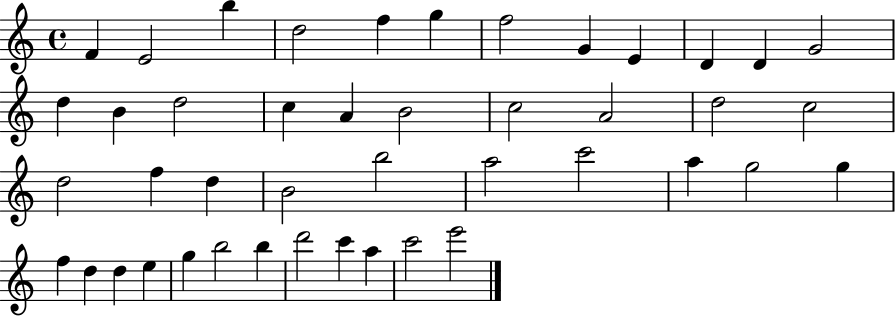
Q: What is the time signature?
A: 4/4